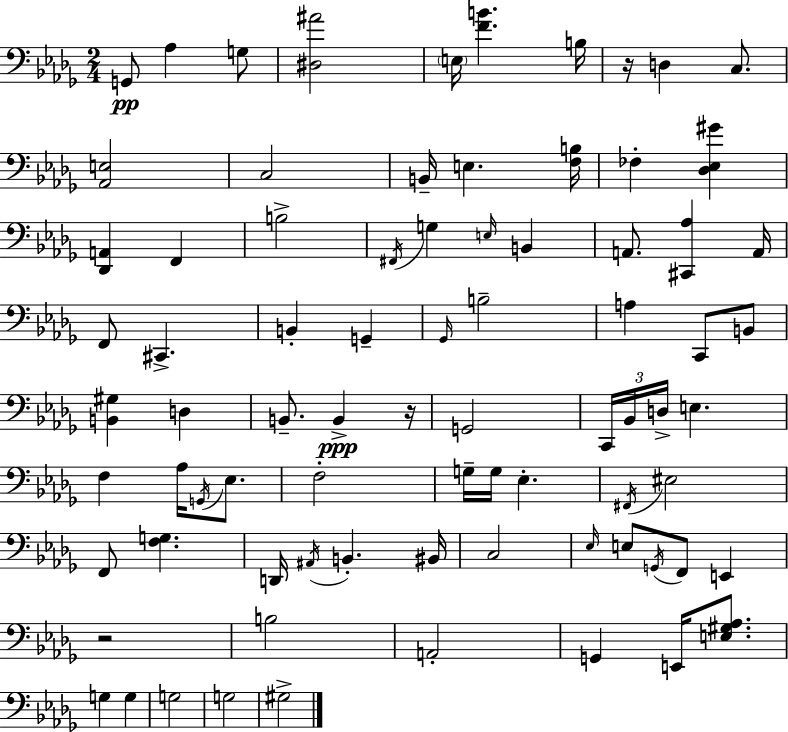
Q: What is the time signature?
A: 2/4